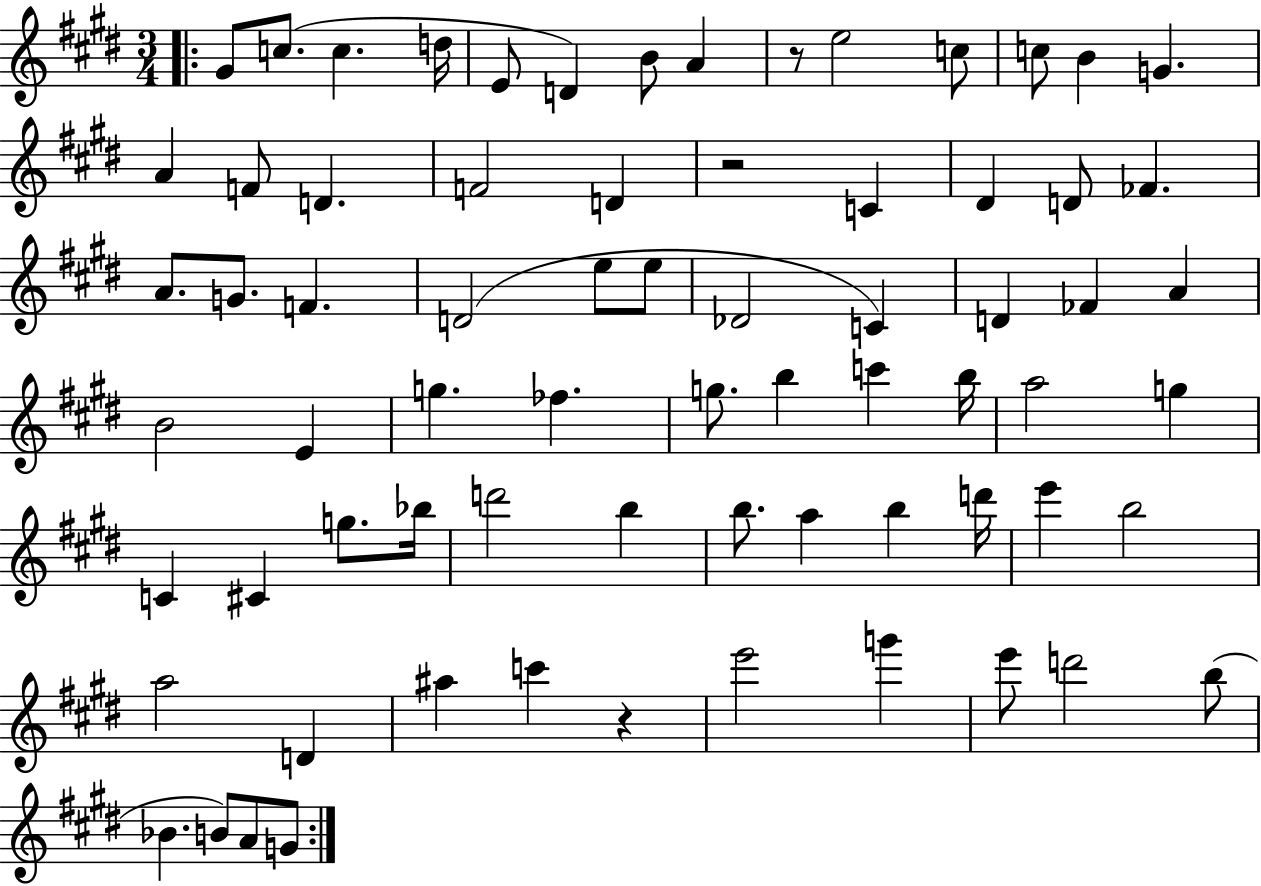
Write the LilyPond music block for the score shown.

{
  \clef treble
  \numericTimeSignature
  \time 3/4
  \key e \major
  \repeat volta 2 { \bar ".|:" gis'8 c''8.( c''4. d''16 | e'8 d'4) b'8 a'4 | r8 e''2 c''8 | c''8 b'4 g'4. | \break a'4 f'8 d'4. | f'2 d'4 | r2 c'4 | dis'4 d'8 fes'4. | \break a'8. g'8. f'4. | d'2( e''8 e''8 | des'2 c'4) | d'4 fes'4 a'4 | \break b'2 e'4 | g''4. fes''4. | g''8. b''4 c'''4 b''16 | a''2 g''4 | \break c'4 cis'4 g''8. bes''16 | d'''2 b''4 | b''8. a''4 b''4 d'''16 | e'''4 b''2 | \break a''2 d'4 | ais''4 c'''4 r4 | e'''2 g'''4 | e'''8 d'''2 b''8( | \break bes'4. b'8) a'8 g'8 | }
}